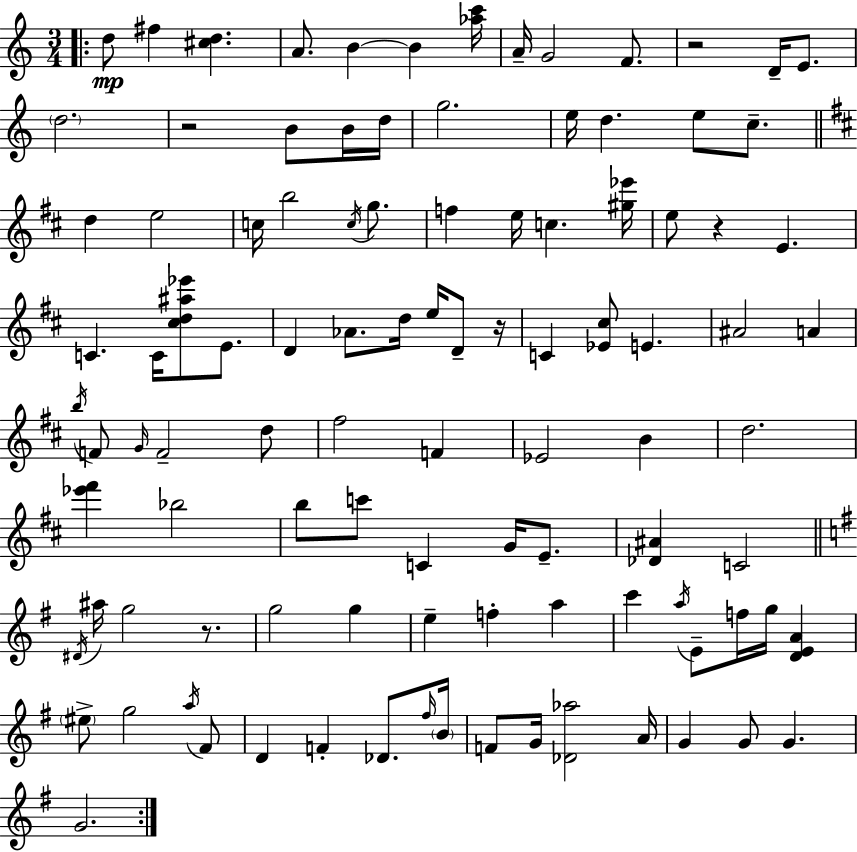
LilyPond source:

{
  \clef treble
  \numericTimeSignature
  \time 3/4
  \key c \major
  \repeat volta 2 { \bar ".|:" d''8\mp fis''4 <cis'' d''>4. | a'8. b'4~ b'4 <aes'' c'''>16 | a'16-- g'2 f'8. | r2 d'16-- e'8. | \break \parenthesize d''2. | r2 b'8 b'16 d''16 | g''2. | e''16 d''4. e''8 c''8.-- | \break \bar "||" \break \key d \major d''4 e''2 | c''16 b''2 \acciaccatura { c''16 } g''8. | f''4 e''16 c''4. <gis'' ees'''>16 | e''8 r4 e'4. | \break c'4. c'16 <cis'' d'' ais'' ees'''>8 e'8. | d'4 aes'8. d''16 e''16 d'8-- r16 | c'4 <ees' cis''>8 e'4. | ais'2 a'4 | \break \acciaccatura { b''16 } f'8 \grace { g'16 } f'2-- d''8 | fis''2 f'4 | ees'2 b'4 | d''2. | \break <ees''' fis'''>4 bes''2 | b''8 c'''8 c'4 g'16 e'8.-- | <des' ais'>4 c'2 | \bar "||" \break \key g \major \acciaccatura { dis'16 } ais''16 g''2 r8. | g''2 g''4 | e''4-- f''4-. a''4 | c'''4 \acciaccatura { a''16 } e'8-- f''16 g''16 <d' e' a'>4 | \break \parenthesize eis''8-> g''2 \acciaccatura { a''16 } fis'8 | d'4 f'4-. des'8. \grace { fis''16 } \parenthesize b'16 | f'8 g'16 <des' aes''>2 a'16 | g'4 g'8 g'4. | \break g'2. | }
}